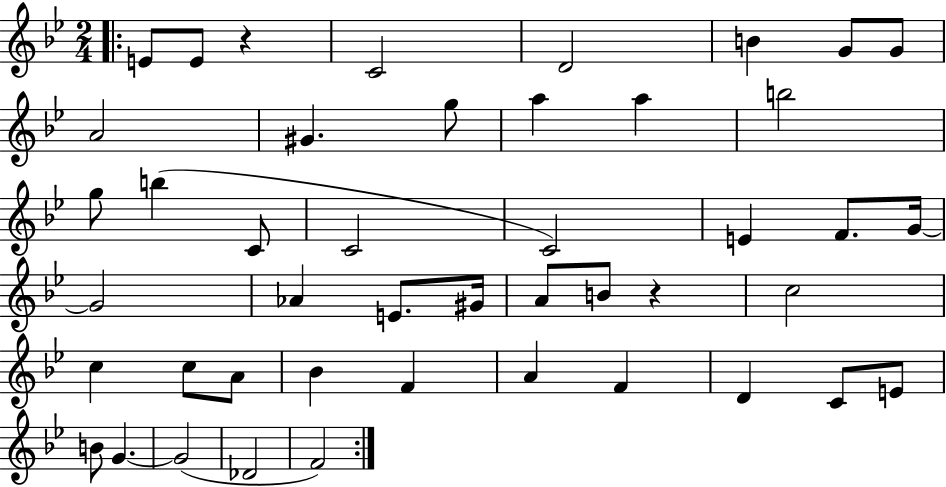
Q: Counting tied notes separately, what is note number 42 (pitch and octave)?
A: Db4